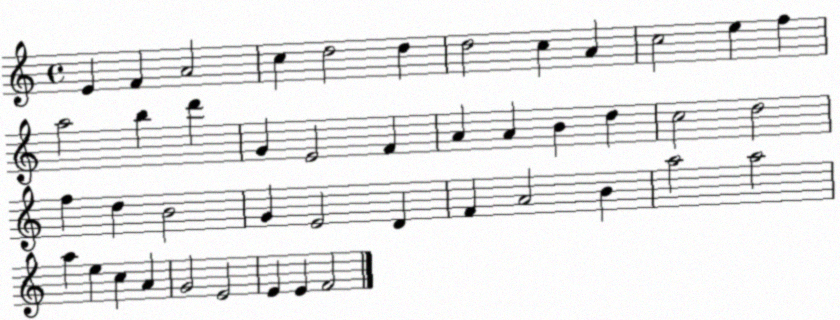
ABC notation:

X:1
T:
M:C
L:1/8
K:C
E2 F2 A4 | c2 d4 d2 | d4 c2 A2 | c4 e2 f2 |
a4 b2 d'2 | G2 E4 F2 | A2 A2 B2 d2 | c4 d4 |
f2 d2 B4 | G2 E4 D2 | F2 A4 B2 | a4 a4 |
a2 e2 c2 A2 | G4 E4 | E2 E2 F4 |]